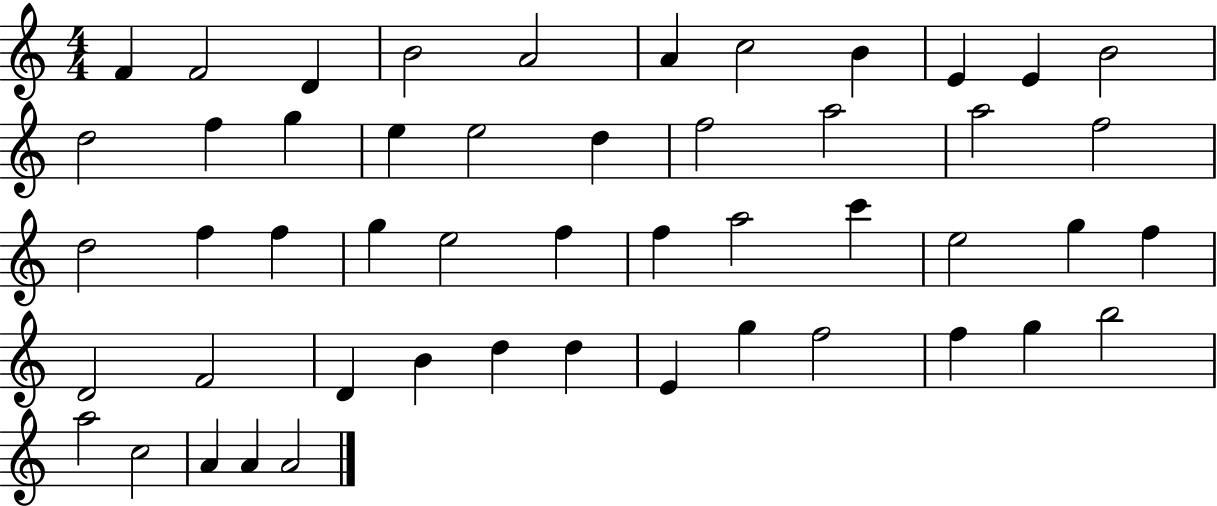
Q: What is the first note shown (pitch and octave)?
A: F4